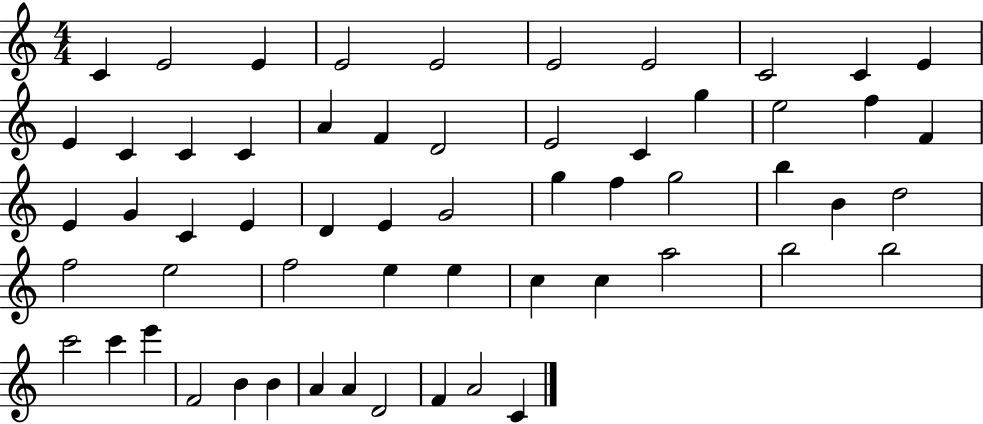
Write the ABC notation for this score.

X:1
T:
M:4/4
L:1/8
K:C
C2 E4 E2 | E4 E4 | E4 E4 | C4 C2 E2 |
E2 C2 C2 C2 | A2 F2 D4 | E4 C2 g2 | e4 f2 F2 |
E2 G2 C2 E2 | D2 E2 G4 | g2 f2 g4 | b2 B2 d4 |
f4 e4 | f4 e2 e2 | c2 c2 a4 | b4 b4 |
c'4 c'2 e'2 | F4 B2 B2 | A2 A2 D4 | F2 A4 C2 |]